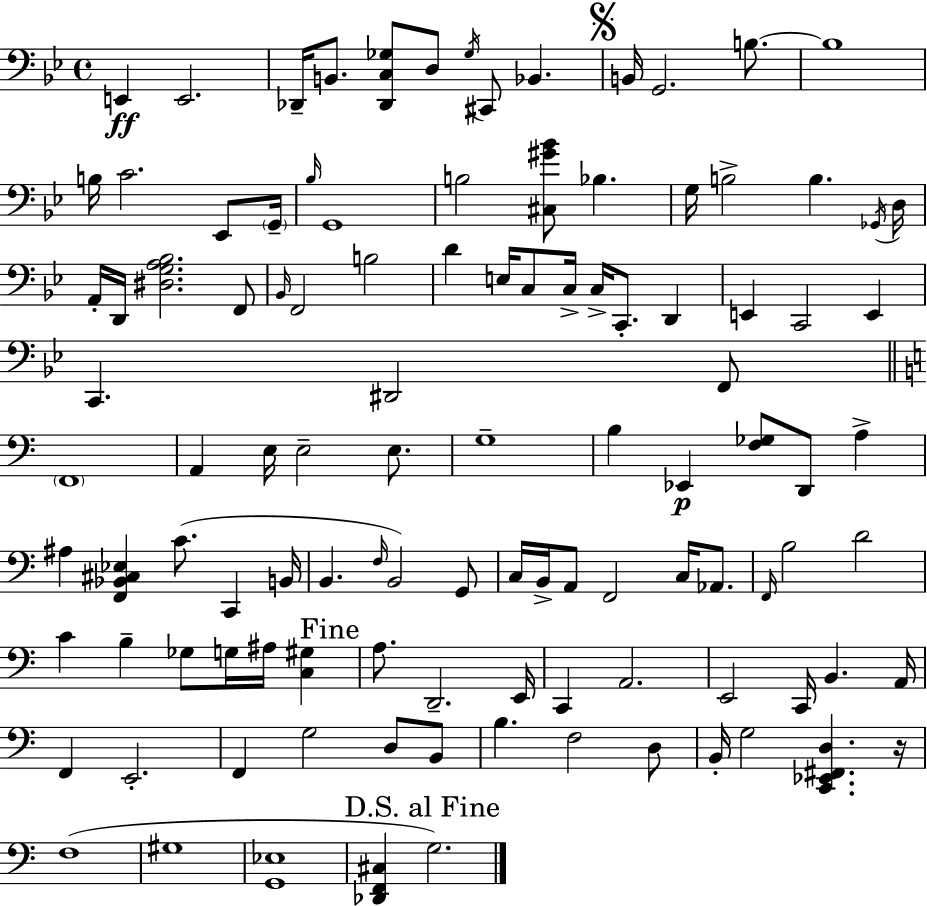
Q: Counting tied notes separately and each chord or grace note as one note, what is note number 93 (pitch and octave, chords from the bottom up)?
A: E2